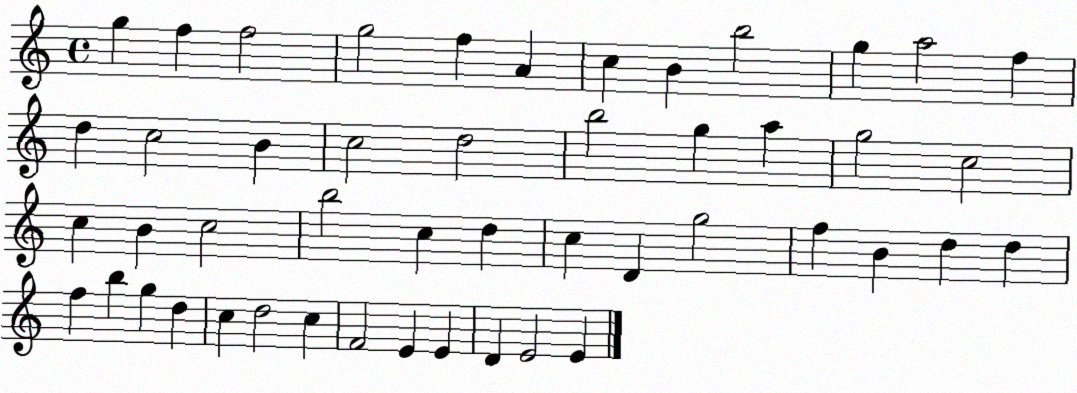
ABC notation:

X:1
T:
M:C
L:1/8
K:C
g2 f2 f4 | g4 f2 A2 | c2 B2 b4 | g2 a4 f2 |
d2 c4 B2 | c4 d4 | b4 g2 a2 | g4 c4 |
c2 B2 c4 | b4 c2 d2 | c2 D2 g4 | f2 B2 d2 d2 |
f2 b2 g2 d2 | c2 d4 c2 | F4 E2 E2 | D2 E4 E2 |]